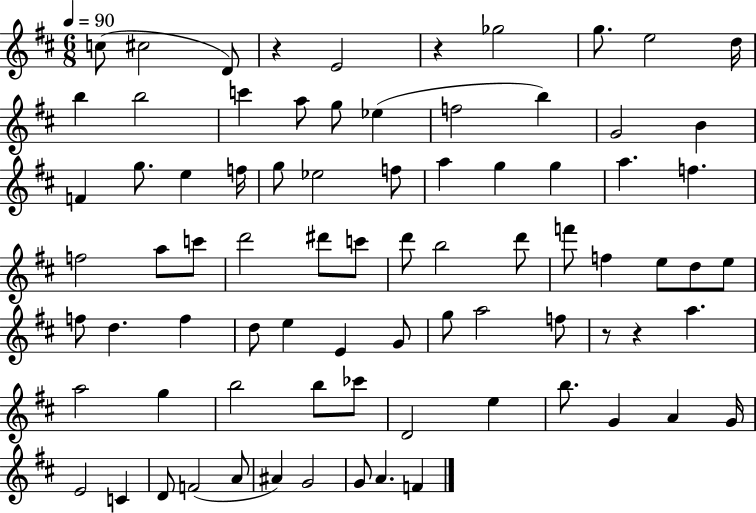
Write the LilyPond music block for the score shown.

{
  \clef treble
  \numericTimeSignature
  \time 6/8
  \key d \major
  \tempo 4 = 90
  c''8( cis''2 d'8) | r4 e'2 | r4 ges''2 | g''8. e''2 d''16 | \break b''4 b''2 | c'''4 a''8 g''8 ees''4( | f''2 b''4) | g'2 b'4 | \break f'4 g''8. e''4 f''16 | g''8 ees''2 f''8 | a''4 g''4 g''4 | a''4. f''4. | \break f''2 a''8 c'''8 | d'''2 dis'''8 c'''8 | d'''8 b''2 d'''8 | f'''8 f''4 e''8 d''8 e''8 | \break f''8 d''4. f''4 | d''8 e''4 e'4 g'8 | g''8 a''2 f''8 | r8 r4 a''4. | \break a''2 g''4 | b''2 b''8 ces'''8 | d'2 e''4 | b''8. g'4 a'4 g'16 | \break e'2 c'4 | d'8 f'2( a'8 | ais'4) g'2 | g'8 a'4. f'4 | \break \bar "|."
}